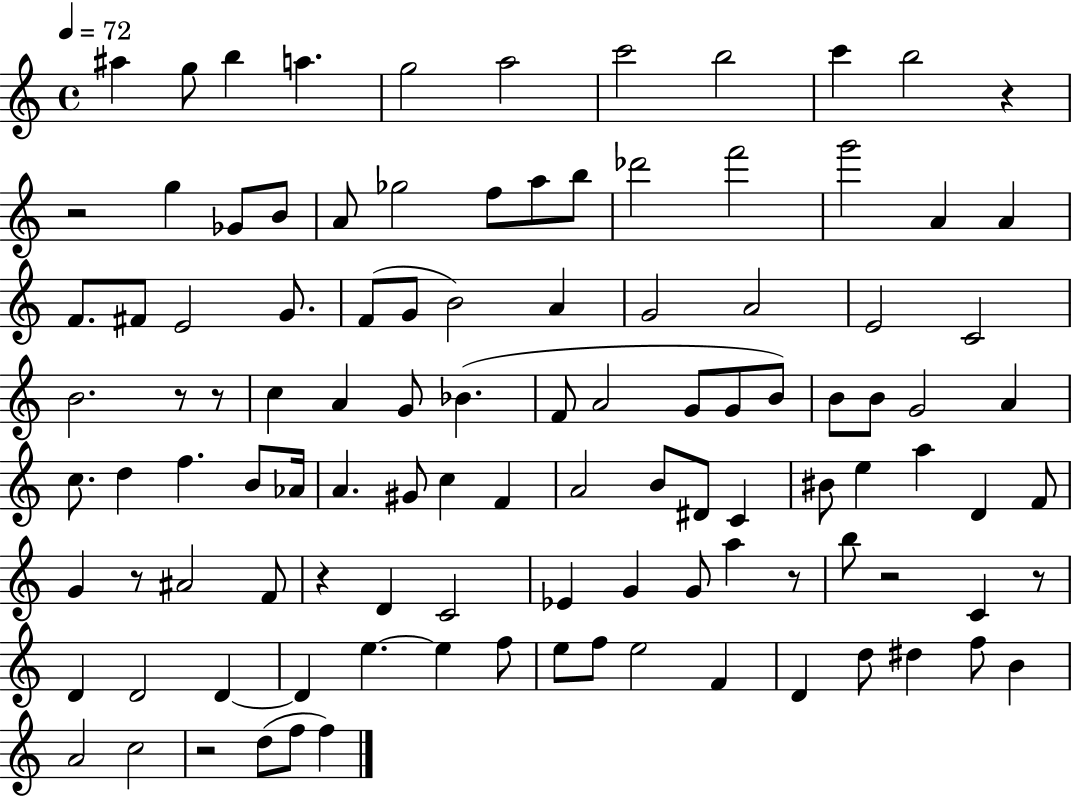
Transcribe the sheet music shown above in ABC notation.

X:1
T:
M:C
L:1/8
Q:1/4=72
K:C
^a2 g b2 =a3 | g4 a4 | c'4 b4 | c'2 b4 z2 |
z4 g2 _G B | A _g4 f a b | _d'4 f'4 | g'4 A2 A2 |
F3/2 ^F E4 G3/2 | (F G B4) A2 | G4 A4 | E4 C4 |
B6 z z | c2 A2 G (_B3 | F A4 G G B) | B B G4 A2 |
c3/2 d2 f3 B _A/2 | A3 ^G c2 F2 | A4 B ^D C2 | ^B e2 a2 D2 F |
G2 z ^A4 F | z2 D2 C4 | _E2 G2 G a2 z | b z4 C2 z |
D2 D4 D2- | D2 e3- e2 f | e f e4 F2 | D2 d ^d2 f B2 |
A4 c4 | z4 (d f f2) |]